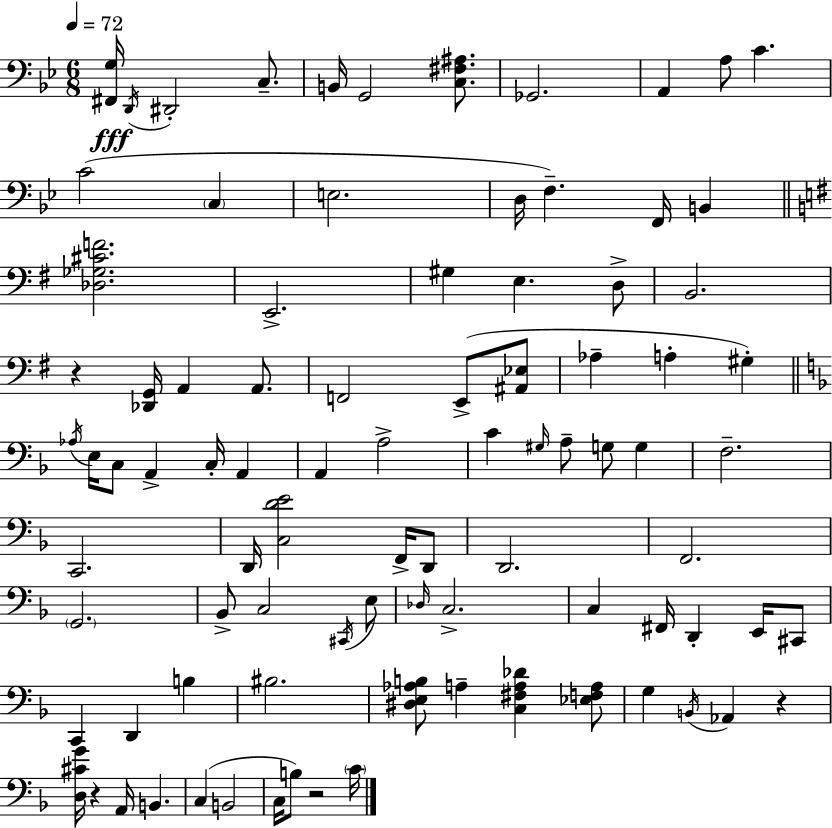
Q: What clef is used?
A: bass